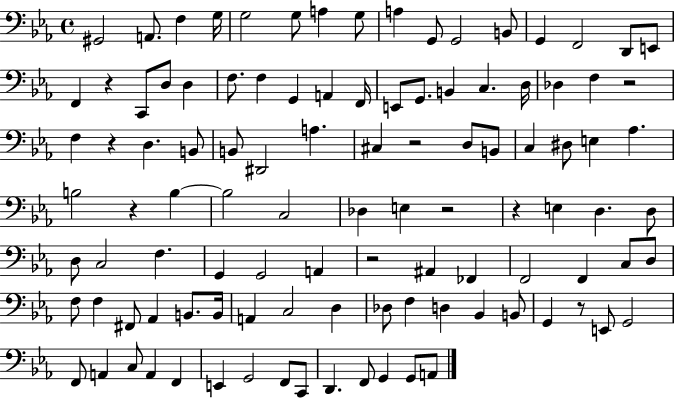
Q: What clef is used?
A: bass